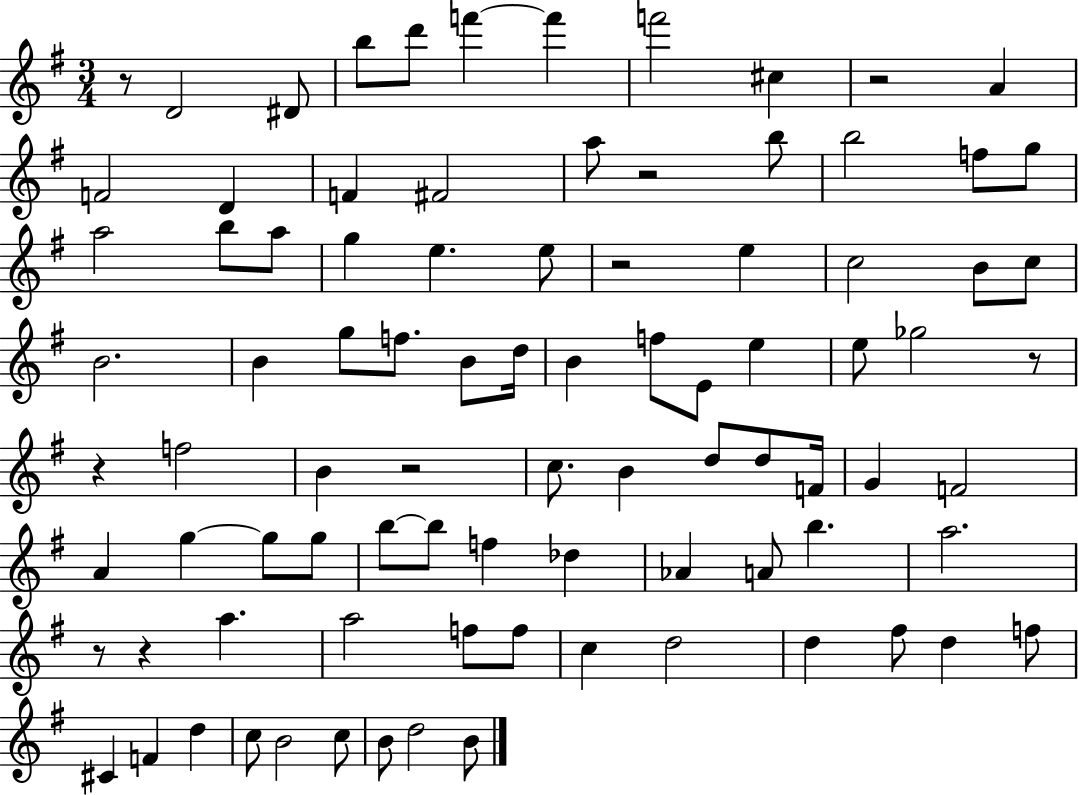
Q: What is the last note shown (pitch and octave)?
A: B4